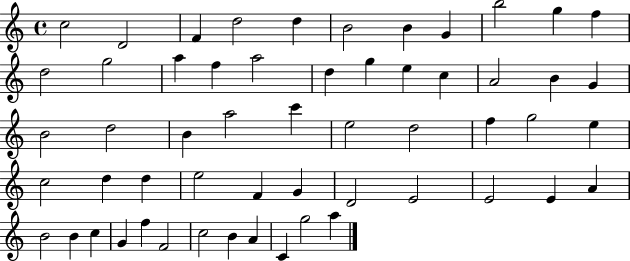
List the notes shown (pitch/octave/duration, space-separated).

C5/h D4/h F4/q D5/h D5/q B4/h B4/q G4/q B5/h G5/q F5/q D5/h G5/h A5/q F5/q A5/h D5/q G5/q E5/q C5/q A4/h B4/q G4/q B4/h D5/h B4/q A5/h C6/q E5/h D5/h F5/q G5/h E5/q C5/h D5/q D5/q E5/h F4/q G4/q D4/h E4/h E4/h E4/q A4/q B4/h B4/q C5/q G4/q F5/q F4/h C5/h B4/q A4/q C4/q G5/h A5/q